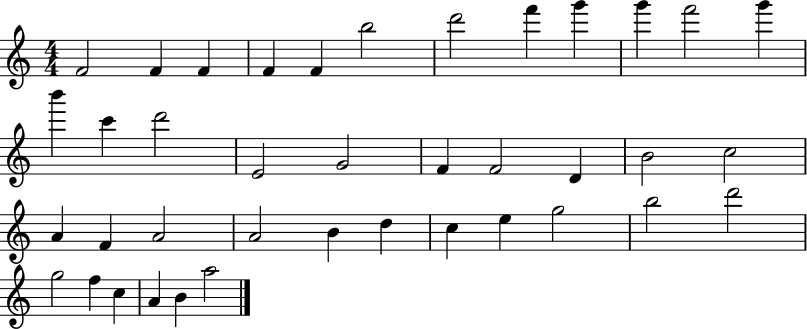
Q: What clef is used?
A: treble